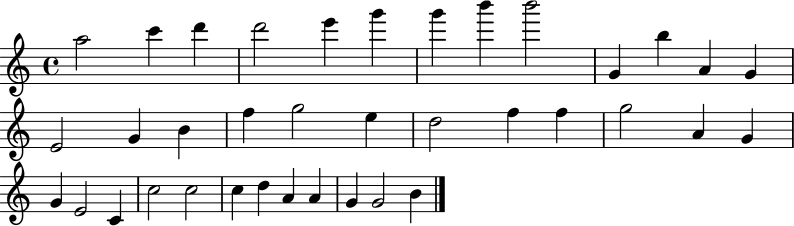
A5/h C6/q D6/q D6/h E6/q G6/q G6/q B6/q B6/h G4/q B5/q A4/q G4/q E4/h G4/q B4/q F5/q G5/h E5/q D5/h F5/q F5/q G5/h A4/q G4/q G4/q E4/h C4/q C5/h C5/h C5/q D5/q A4/q A4/q G4/q G4/h B4/q